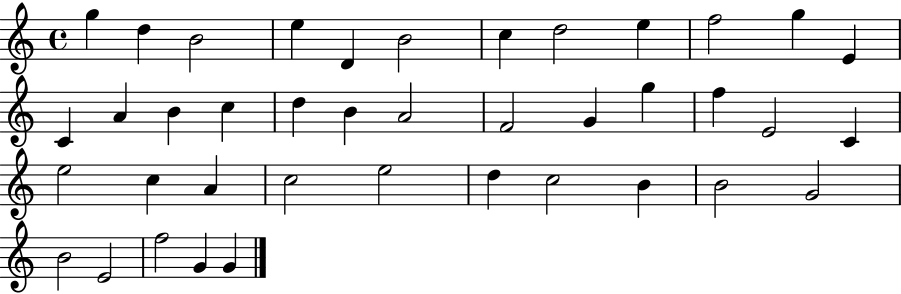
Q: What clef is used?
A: treble